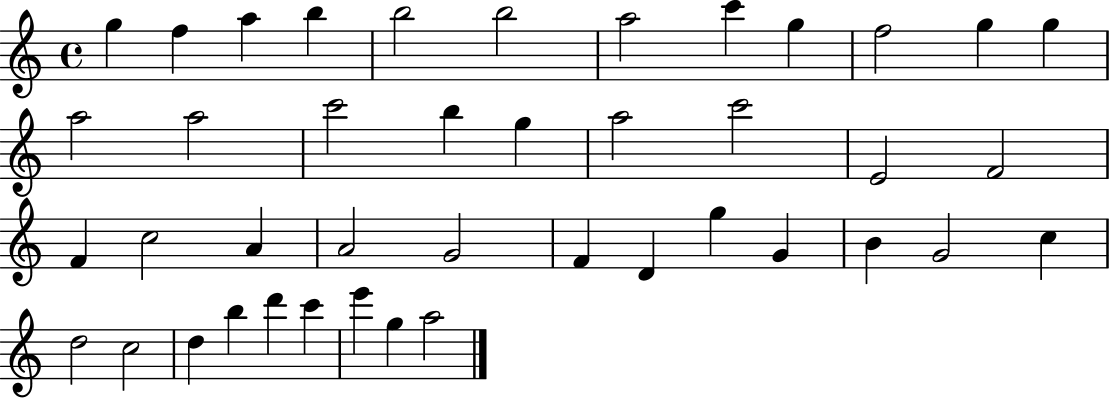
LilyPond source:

{
  \clef treble
  \time 4/4
  \defaultTimeSignature
  \key c \major
  g''4 f''4 a''4 b''4 | b''2 b''2 | a''2 c'''4 g''4 | f''2 g''4 g''4 | \break a''2 a''2 | c'''2 b''4 g''4 | a''2 c'''2 | e'2 f'2 | \break f'4 c''2 a'4 | a'2 g'2 | f'4 d'4 g''4 g'4 | b'4 g'2 c''4 | \break d''2 c''2 | d''4 b''4 d'''4 c'''4 | e'''4 g''4 a''2 | \bar "|."
}